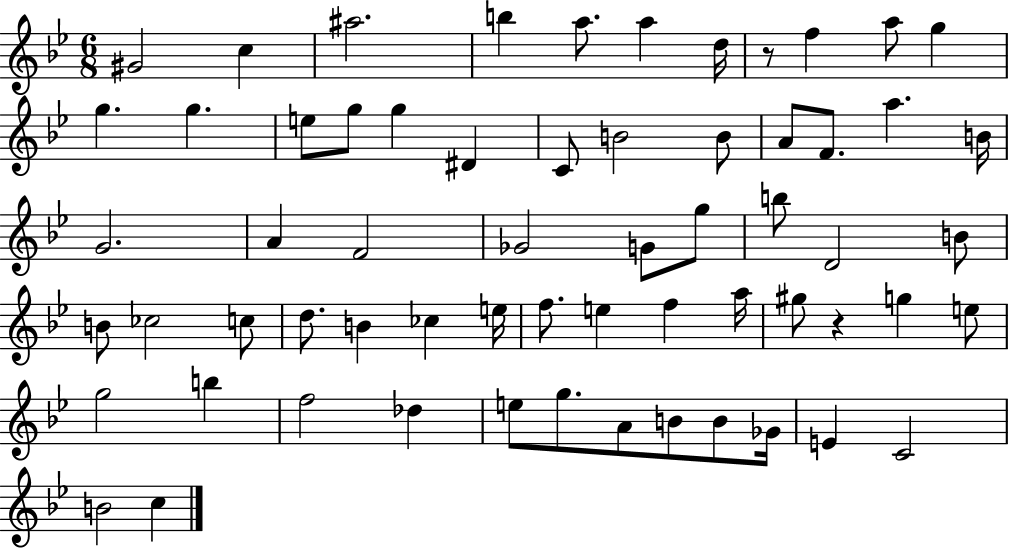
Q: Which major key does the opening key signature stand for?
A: Bb major